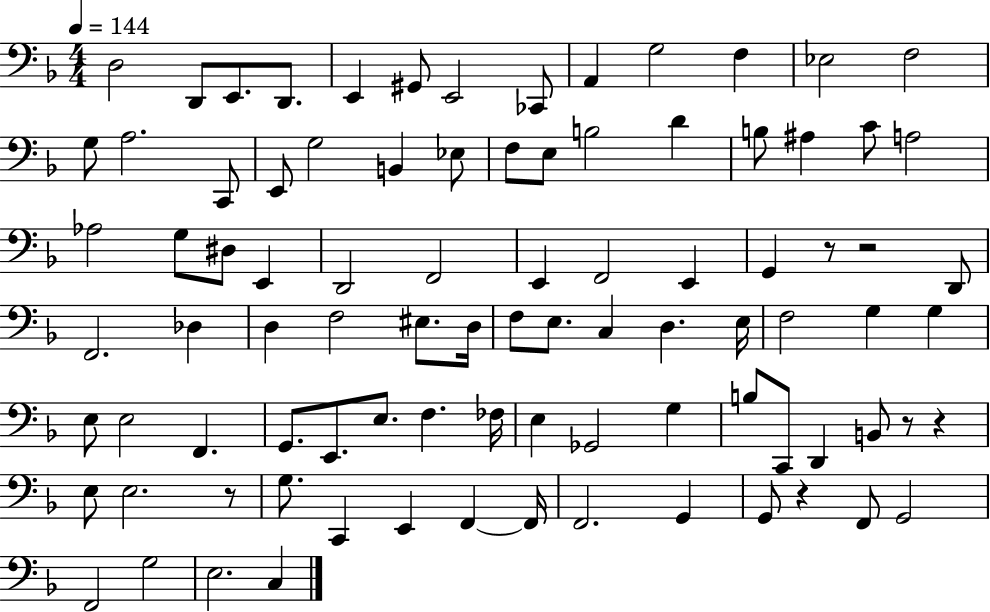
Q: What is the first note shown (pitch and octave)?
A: D3